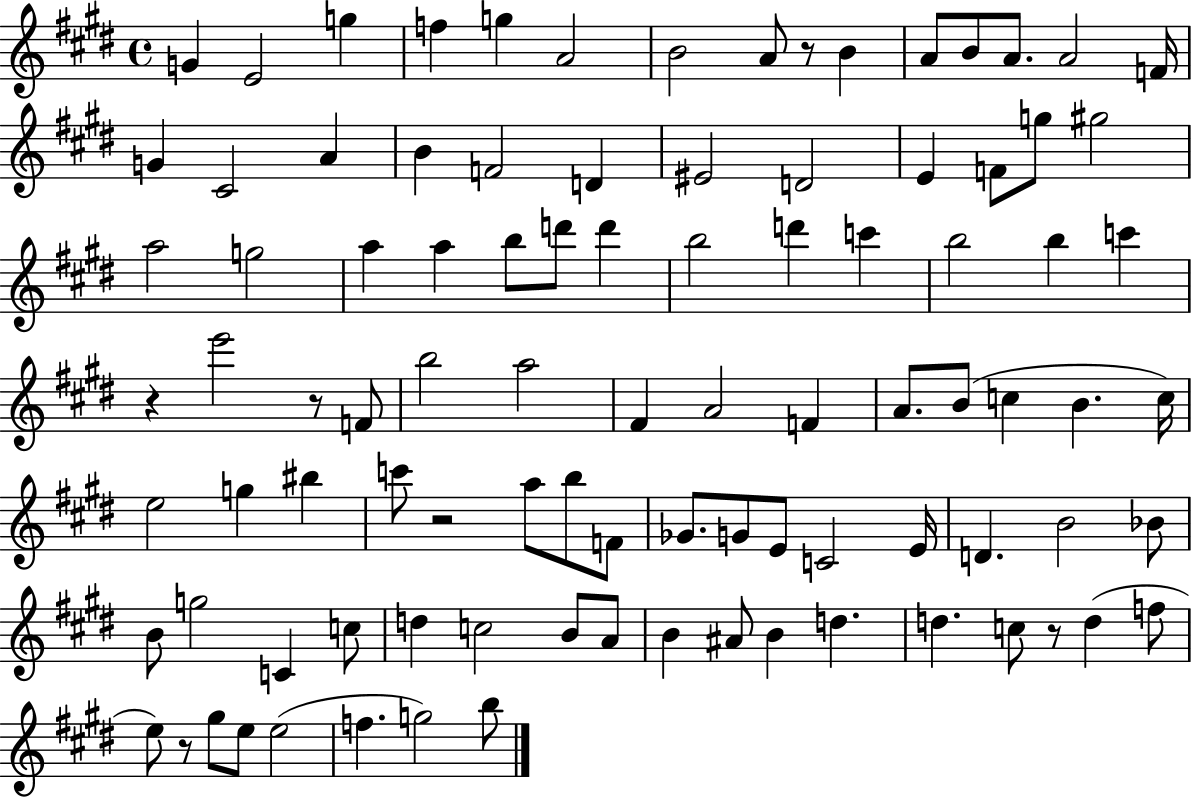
X:1
T:
M:C
L:1/8
K:E
=G2 E4 =g2 | =f2 =g2 A4 | B4 A z B2 | A B A3/2 A4 =F/2 |
=G2 C4 A2 | B2 =F4 =D2 | ^E4 =D4 | E2 =F =g ^g4 |
a4 =g4 | a2 a2 b =d' =d'2 | b4 =d'2 =c'2 | b4 b2 =c'2 |
z2 e'4 z =F | b4 a4 | F2 A4 =F2 | A3/2 (B =c2 B3 =c/2) |
e4 =g2 ^b2 | =c' z4 a b =F | _G3/2 =G E =C4 E/2 | =D3 B4 _B |
B =g4 =C2 =c | =d2 =c4 B A | B2 ^A B2 =d3 | =d3 =c z (=d2 =f |
e) z g e (e4 | =f3 =g4) b |]